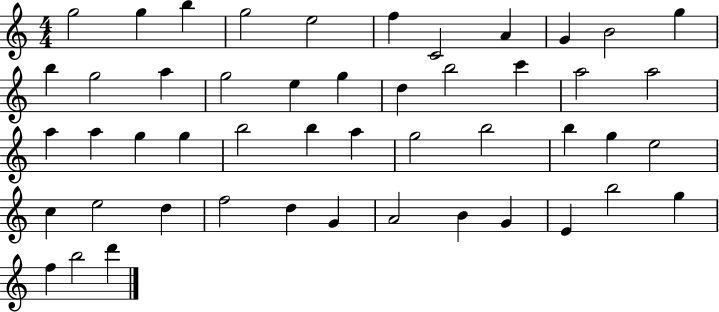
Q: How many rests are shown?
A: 0